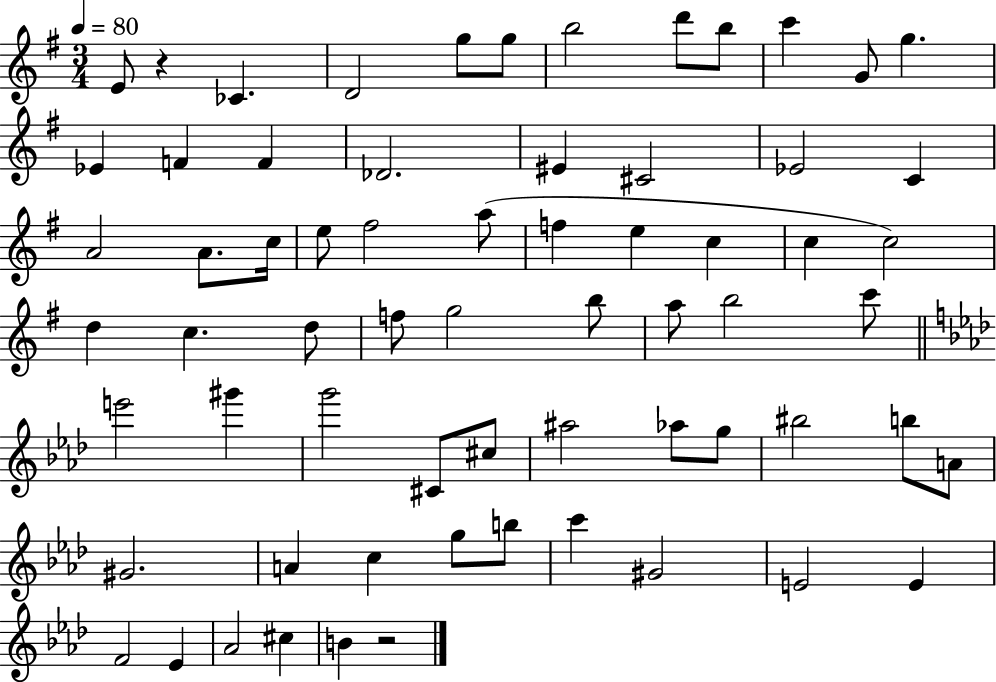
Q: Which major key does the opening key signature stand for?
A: G major